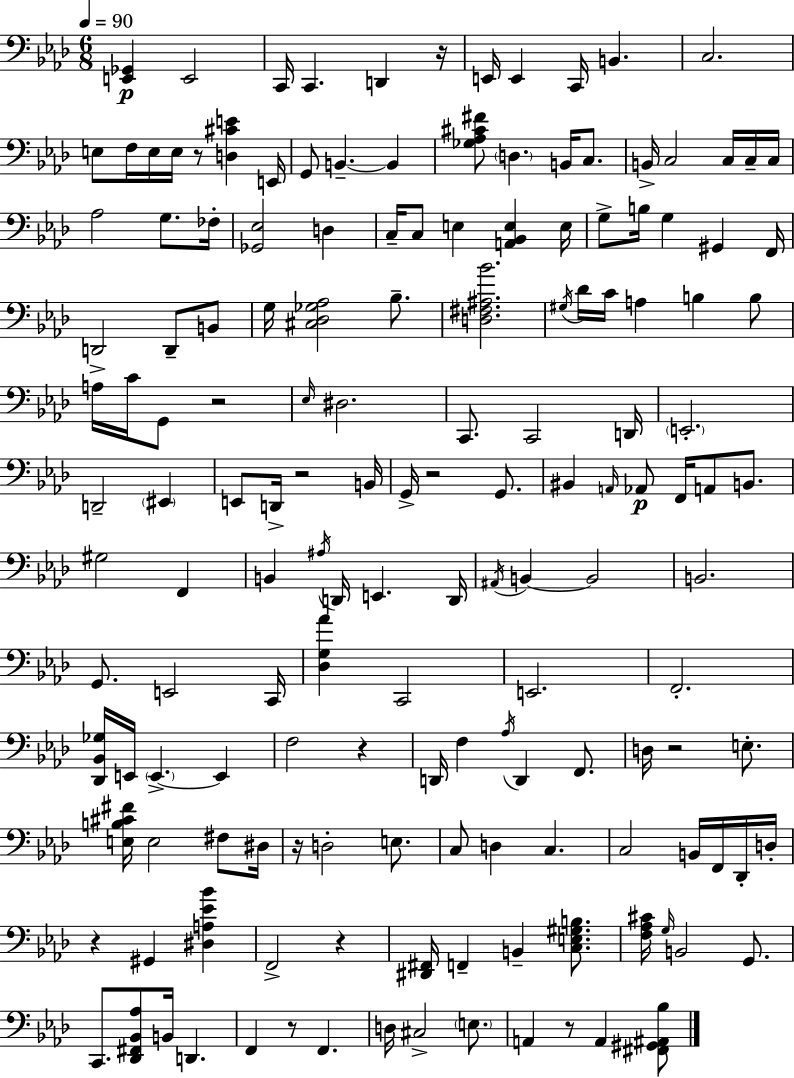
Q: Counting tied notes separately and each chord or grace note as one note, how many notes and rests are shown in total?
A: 157